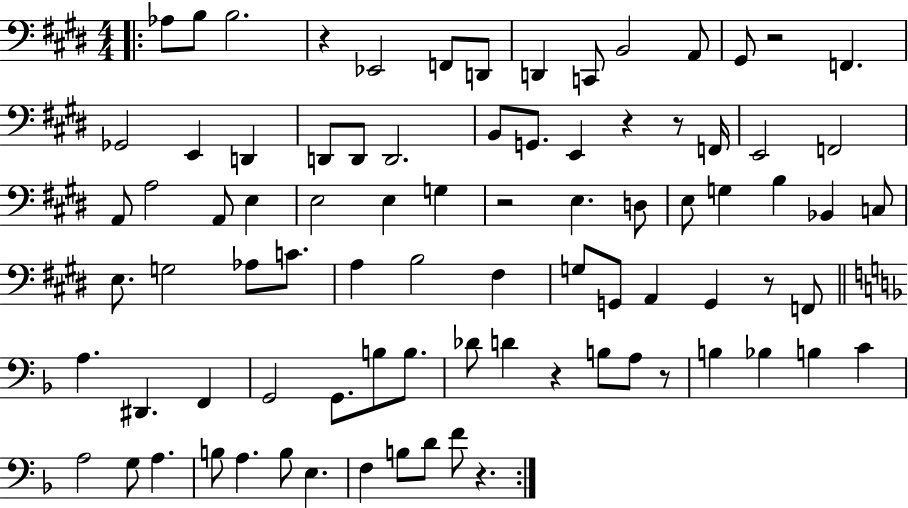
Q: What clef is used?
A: bass